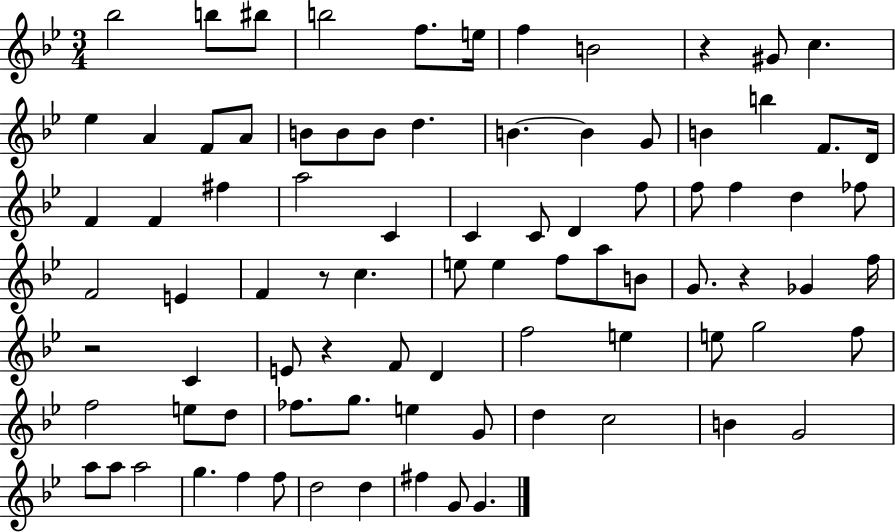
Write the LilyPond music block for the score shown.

{
  \clef treble
  \numericTimeSignature
  \time 3/4
  \key bes \major
  bes''2 b''8 bis''8 | b''2 f''8. e''16 | f''4 b'2 | r4 gis'8 c''4. | \break ees''4 a'4 f'8 a'8 | b'8 b'8 b'8 d''4. | b'4.~ b'4 g'8 | b'4 b''4 f'8. d'16 | \break f'4 f'4 fis''4 | a''2 c'4 | c'4 c'8 d'4 f''8 | f''8 f''4 d''4 fes''8 | \break f'2 e'4 | f'4 r8 c''4. | e''8 e''4 f''8 a''8 b'8 | g'8. r4 ges'4 f''16 | \break r2 c'4 | e'8 r4 f'8 d'4 | f''2 e''4 | e''8 g''2 f''8 | \break f''2 e''8 d''8 | fes''8. g''8. e''4 g'8 | d''4 c''2 | b'4 g'2 | \break a''8 a''8 a''2 | g''4. f''4 f''8 | d''2 d''4 | fis''4 g'8 g'4. | \break \bar "|."
}